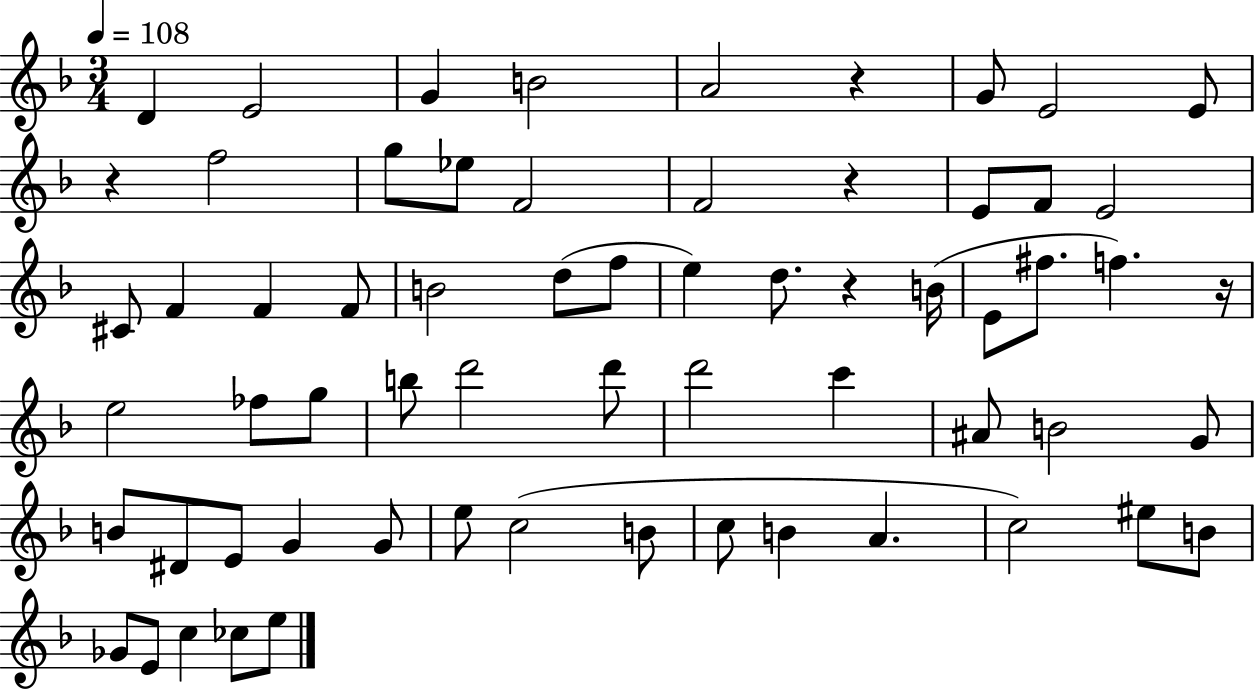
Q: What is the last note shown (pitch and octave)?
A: E5